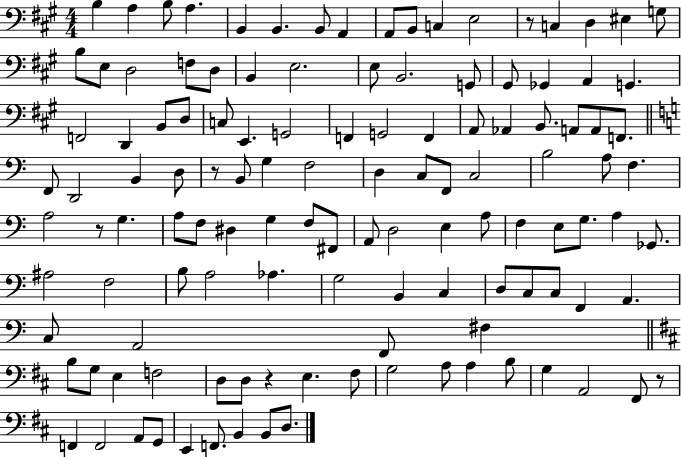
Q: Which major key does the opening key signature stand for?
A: A major